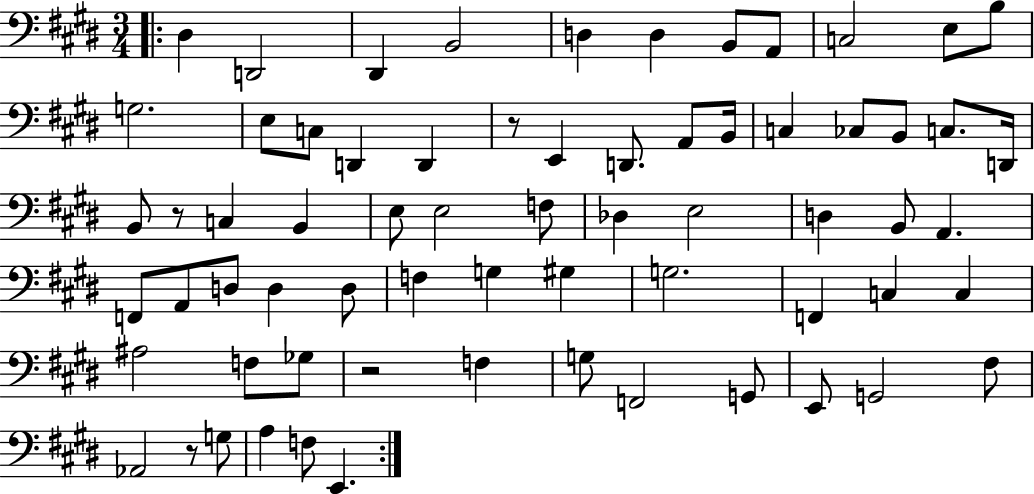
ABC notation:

X:1
T:
M:3/4
L:1/8
K:E clef=bass
|: D,2 =D,,4 | D,,2 B,,4 | =D,2 =D,2 B,, A,, | =C,4 E, B, |
=G,6 | E, =C, =D,,2 =D,,2 | z E,,2 =D,,3/2 A,, B,,/2 | =C,2 _C, B,, =C,3/2 =D,,/2 |
B,, z =C,2 B,,2 | E, E,4 =F, | _D,2 E,4 | =D,2 B,, A,,3 |
=F,, A,, =D, =D,2 =D, | =F,2 =G,2 ^G,2 | =G,6 | =F,,2 =C,2 =C,2 |
^A,4 =F, _G, | z4 =F,2 | =G, =F,,4 =G,, | E,, =G,,4 F, |
_A,,4 z =G, | A,2 =F, E,,3 :|